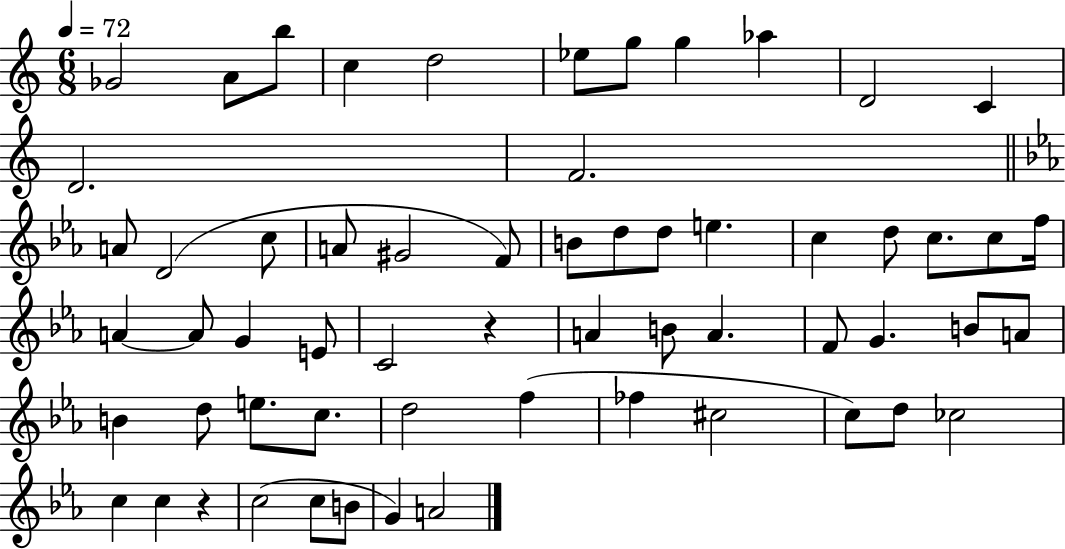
Gb4/h A4/e B5/e C5/q D5/h Eb5/e G5/e G5/q Ab5/q D4/h C4/q D4/h. F4/h. A4/e D4/h C5/e A4/e G#4/h F4/e B4/e D5/e D5/e E5/q. C5/q D5/e C5/e. C5/e F5/s A4/q A4/e G4/q E4/e C4/h R/q A4/q B4/e A4/q. F4/e G4/q. B4/e A4/e B4/q D5/e E5/e. C5/e. D5/h F5/q Fb5/q C#5/h C5/e D5/e Cb5/h C5/q C5/q R/q C5/h C5/e B4/e G4/q A4/h